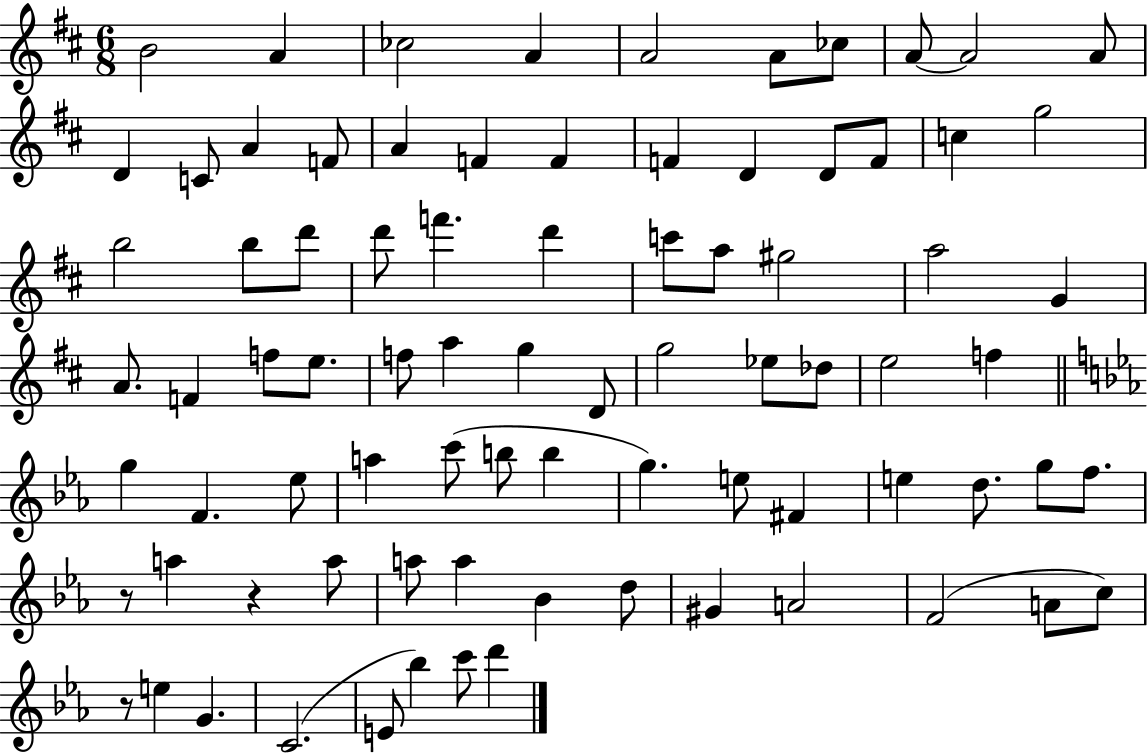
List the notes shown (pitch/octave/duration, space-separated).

B4/h A4/q Cb5/h A4/q A4/h A4/e Cb5/e A4/e A4/h A4/e D4/q C4/e A4/q F4/e A4/q F4/q F4/q F4/q D4/q D4/e F4/e C5/q G5/h B5/h B5/e D6/e D6/e F6/q. D6/q C6/e A5/e G#5/h A5/h G4/q A4/e. F4/q F5/e E5/e. F5/e A5/q G5/q D4/e G5/h Eb5/e Db5/e E5/h F5/q G5/q F4/q. Eb5/e A5/q C6/e B5/e B5/q G5/q. E5/e F#4/q E5/q D5/e. G5/e F5/e. R/e A5/q R/q A5/e A5/e A5/q Bb4/q D5/e G#4/q A4/h F4/h A4/e C5/e R/e E5/q G4/q. C4/h. E4/e Bb5/q C6/e D6/q